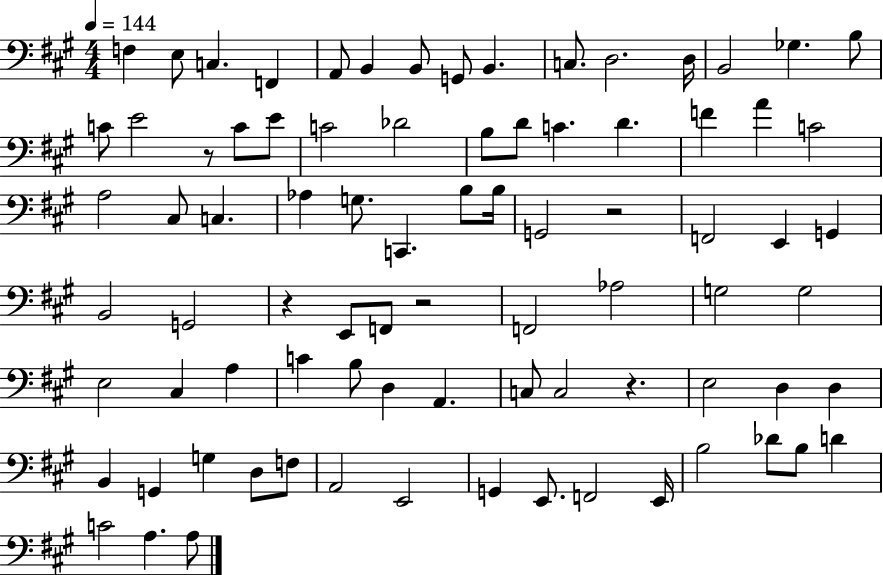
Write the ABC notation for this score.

X:1
T:
M:4/4
L:1/8
Q:1/4=144
K:A clef=bass
=F,2 E, =C,3 =F,,2 | A,, B,,2 B,, =G,, B,,3 | =C,3/2 D,6 D,/2 | B,,4 _G,3 B, |
=C E4 z =C E | =C4 _D4 | B, D =C3 D3 | =F2 A2 =C4 |
A,4 C, =C,3 | _A,2 =G,3/2 =C,,3 B, B,/2 | =G,,4 z4 | =F,,4 E,,2 =G,,2 |
B,,4 =G,,4 | z2 E,, =F,, z4 | =F,,4 _A,4 | =G,4 =G,4 |
E,4 C,2 A,2 | =C2 B, D,2 A,,3 | =C, =C,4 z3 | E,4 D,2 D,2 |
B,,2 =G,,2 =G,2 D, =F, | A,,4 E,,4 | =G,,2 E,,3/2 =F,,4 E,,/2 | B,4 _D B, =D2 |
=C4 A,3 A, |]